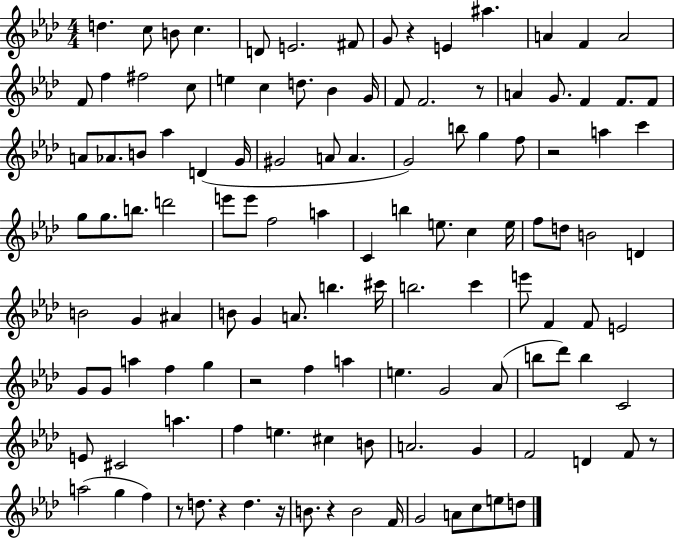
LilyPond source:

{
  \clef treble
  \numericTimeSignature
  \time 4/4
  \key aes \major
  d''4. c''8 b'8 c''4. | d'8 e'2. fis'8 | g'8 r4 e'4 ais''4. | a'4 f'4 a'2 | \break f'8 f''4 fis''2 c''8 | e''4 c''4 d''8. bes'4 g'16 | f'8 f'2. r8 | a'4 g'8. f'4 f'8. f'8 | \break a'8 aes'8. b'8 aes''4 d'4( g'16 | gis'2 a'8 a'4. | g'2) b''8 g''4 f''8 | r2 a''4 c'''4 | \break g''8 g''8. b''8. d'''2 | e'''8 e'''8 f''2 a''4 | c'4 b''4 e''8. c''4 e''16 | f''8 d''8 b'2 d'4 | \break b'2 g'4 ais'4 | b'8 g'4 a'8. b''4. cis'''16 | b''2. c'''4 | e'''8 f'4 f'8 e'2 | \break g'8 g'8 a''4 f''4 g''4 | r2 f''4 a''4 | e''4. g'2 aes'8( | b''8 des'''8) b''4 c'2 | \break e'8 cis'2 a''4. | f''4 e''4. cis''4 b'8 | a'2. g'4 | f'2 d'4 f'8 r8 | \break a''2( g''4 f''4) | r8 d''8. r4 d''4. r16 | b'8. r4 b'2 f'16 | g'2 a'8 c''8 e''8 d''8 | \break \bar "|."
}